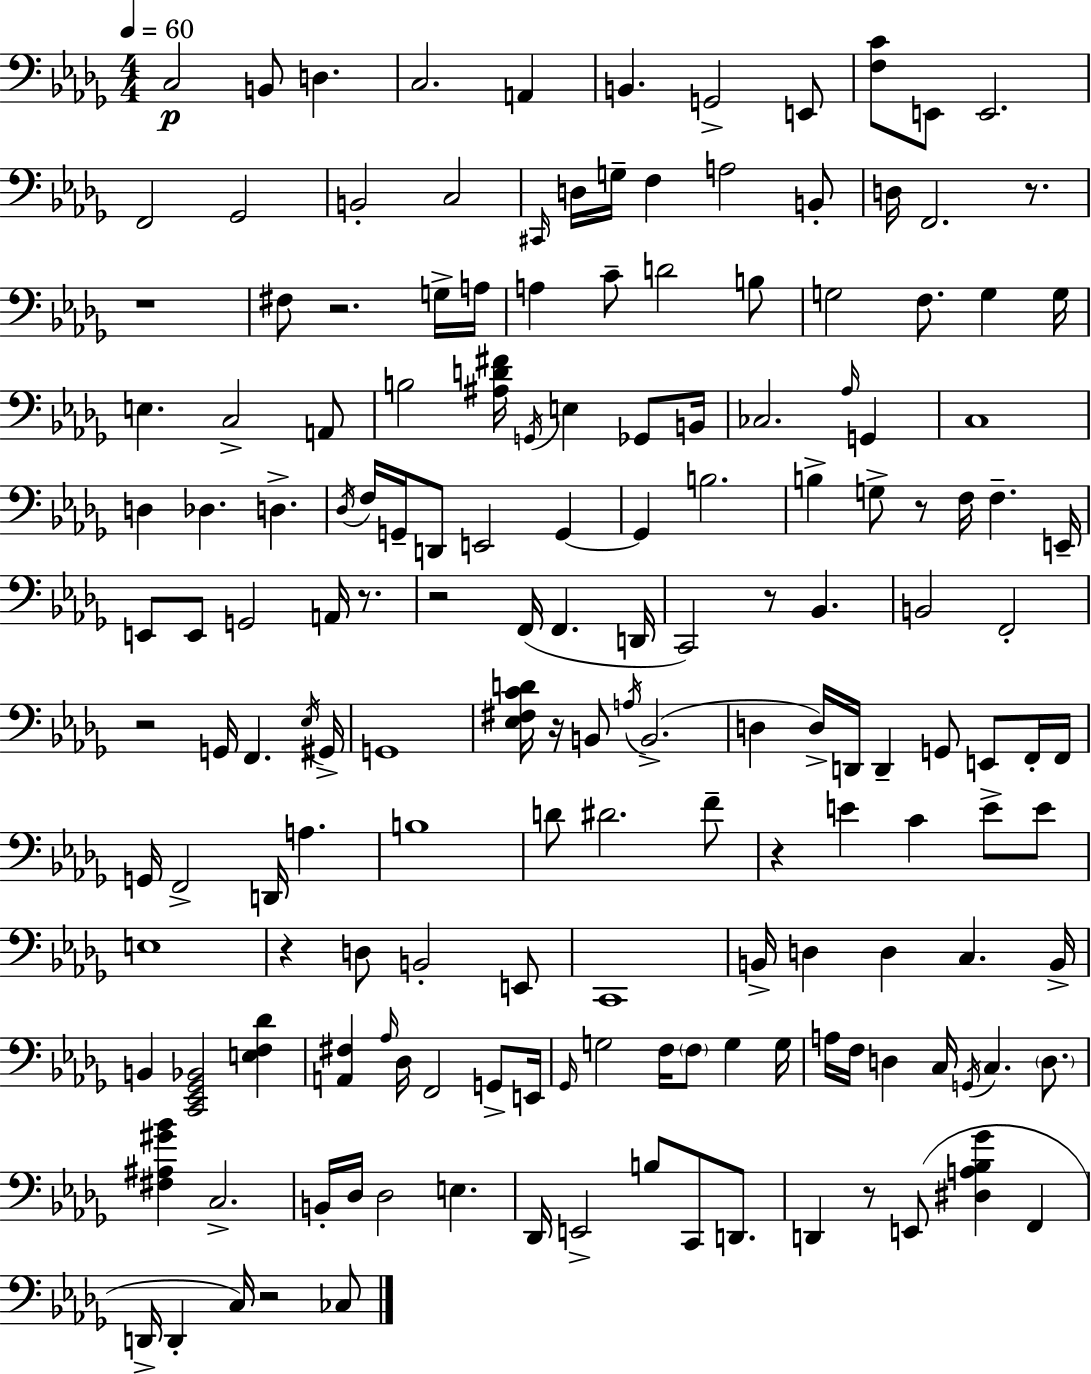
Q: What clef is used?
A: bass